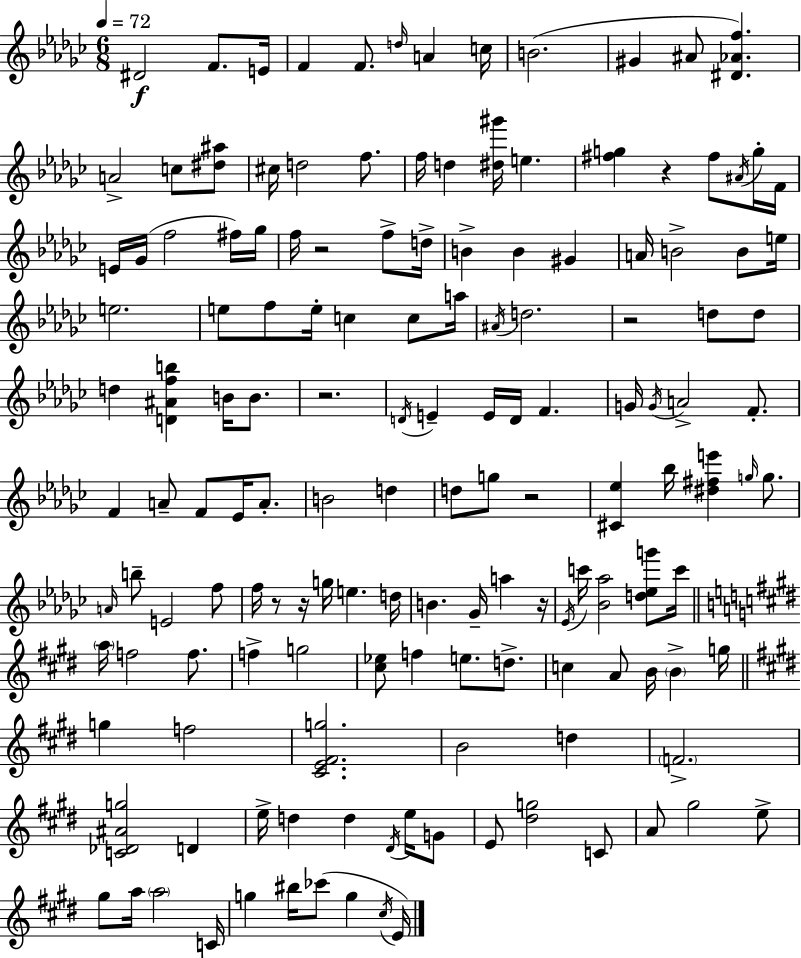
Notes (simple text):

D#4/h F4/e. E4/s F4/q F4/e. {D5/s} A4/q C5/s B4/h. G#4/q A#4/e [D#4,Ab4,F5]/q. A4/h C5/e [D#5,A#5]/e C#5/s D5/h F5/e. F5/s D5/q [D#5,G#6]/s E5/q. [F#5,G5]/q R/q F#5/e {A#4/s} G5/s F4/s E4/s Gb4/s F5/h F#5/s Gb5/s F5/s R/h F5/e D5/s B4/q B4/q G#4/q A4/s B4/h B4/e E5/s E5/h. E5/e F5/e E5/s C5/q C5/e A5/s {A#4/s} D5/h. R/h D5/e D5/e D5/q [D4,A#4,F5,B5]/q B4/s B4/e. R/h. {D4/s} E4/q E4/s D4/s F4/q. G4/s {G4/s} A4/h F4/e. F4/q A4/e F4/e Eb4/s A4/e. B4/h D5/q D5/e G5/e R/h [C#4,Eb5]/q Bb5/s [D#5,F#5,E6]/q {G5/s} G5/e. {A4/s} B5/e E4/h F5/e F5/s R/e R/s G5/s E5/q. D5/s B4/q. Gb4/s A5/q R/s {Eb4/s} C6/s [Bb4,Ab5]/h [D5,Eb5,G6]/e C6/s A5/s F5/h F5/e. F5/q G5/h [C#5,Eb5]/e F5/q E5/e. D5/e. C5/q A4/e B4/s B4/q G5/s G5/q F5/h [C#4,E4,F#4,G5]/h. B4/h D5/q F4/h. [C4,Db4,A#4,G5]/h D4/q E5/s D5/q D5/q {D#4/s} E5/s G4/e E4/e [D#5,G5]/h C4/e A4/e G#5/h E5/e G#5/e A5/s A5/h C4/s G5/q B#5/s Cb6/e G5/q {C#5/s} E4/s